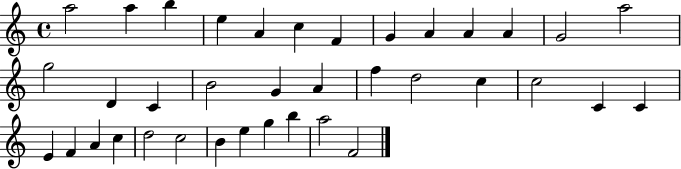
A5/h A5/q B5/q E5/q A4/q C5/q F4/q G4/q A4/q A4/q A4/q G4/h A5/h G5/h D4/q C4/q B4/h G4/q A4/q F5/q D5/h C5/q C5/h C4/q C4/q E4/q F4/q A4/q C5/q D5/h C5/h B4/q E5/q G5/q B5/q A5/h F4/h